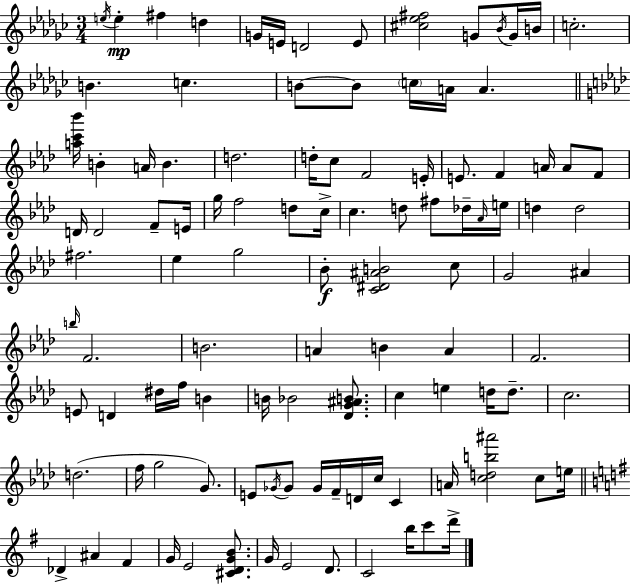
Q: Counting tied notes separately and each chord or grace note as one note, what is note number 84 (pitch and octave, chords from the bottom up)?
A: E4